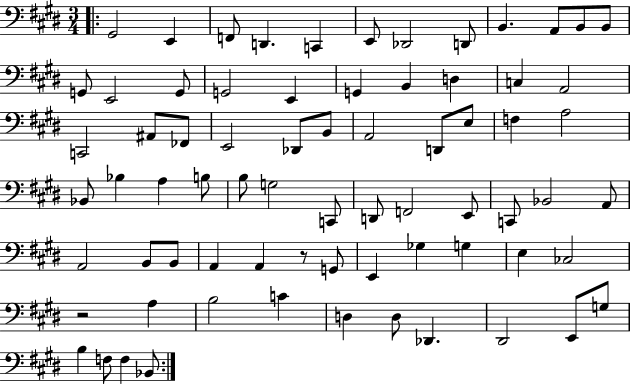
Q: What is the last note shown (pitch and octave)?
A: Bb2